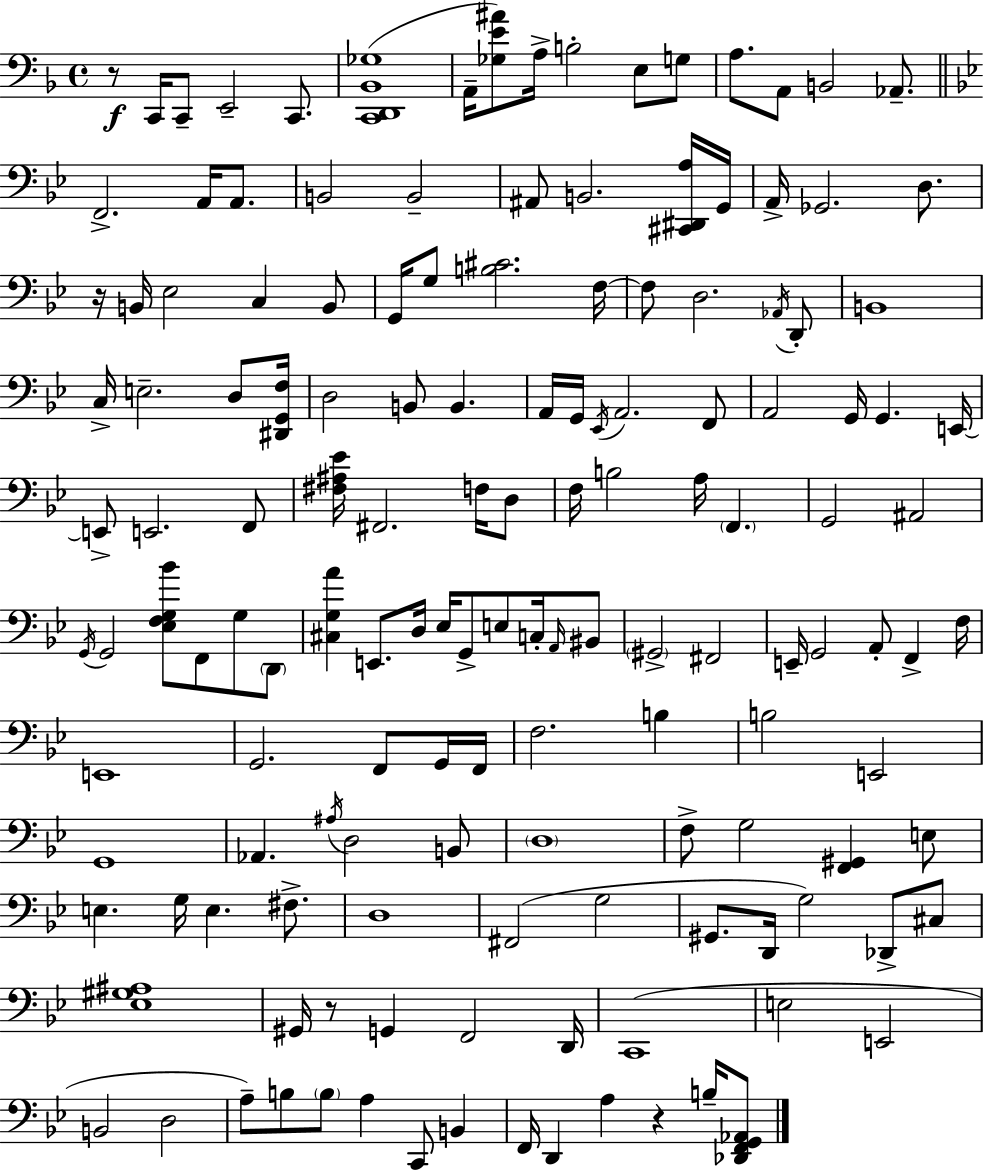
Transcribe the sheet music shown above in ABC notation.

X:1
T:
M:C
L:1/8
K:Dm clef=bass
!f!z C,,/2 !tenuto!C,, !tenuto!E,,4 C,,3/2 | ([C,,D,,B,,_G,]8 | !tenuto!A,,/2 [_G,E^A]) !accent!=A,/2 .=B,4 E, =G, | A,3/2 A,, =B,,4 !tenuto!_A,,3/2 ||
K:Bb clef=bass
!accent!F,,6 A,,/2 A,,3/2 | =B,,4 !tenuto!=B,,4 | ^A,, =B,,6 [^C,,^D,,=A,]/2 G,,/2 | !accent!A,,/2 _G,,6 D,3/2 |
z/2 =B,,/2 E,4 C,2 =B,, | G,,/2 G, [=B,^C]6 F,/2- | F, D,6 {/_A,,/2} .D,, | =B,,8 |
!accent!C,/2 !tenuto!=E,6 D, [^D,,G,,F,]/2 | D,4 =B,, =B,,3 | A,,/2 G,,/2 {/E,,/2} A,,6 F,, | A,,4 G,,/2 G,,3 =E,,/2- |
!accent!=E,, =E,,6 F,, | [^F,^A,E]/2 ^F,,6 =F,/2 D, | F,/2 =B,4 A,/2 F,,3 | G,,4 ^A,,4 |
{/G,,/2} G,,4 [E,F,G,B] F,, G, D,, | [^C,G,A]2 =E,,3/2 D,/2 _E,/2 !accent!G,, =E, .=C,/2 {A,,/2} ^B,, | !accent!^G,,4 ^F,,4 | !tenuto!=E,,/2 G,,4 .A,, !accent!F,,2 F,/2 |
=E,,8 | G,,6 F,, G,,/2 F,,/2 | F,6 =B,2 | =B,4 =E,,4 |
G,,8 | _A,,3 {/^A,/2} D,4 =B,, | D,8 | !accent!F, G,4 [F,,^G,,]2 =E, |
=E,3 G,/2 =E,3 !accent!^F,3/2 | D,8 | (^F,,4 G,4 | ^G,,3/2 D,,/2 =G,4) !accent!_D,, ^C, |
[E,^G,^A,]8 | ^G,,/2 z =G,,2 F,,4 D,,/2 | (C,,8 | =E,4 =E,,4 |
=B,,4 D,4 | !tenuto!A,) =B, =B, A,2 C,, =B,,2 | F,,/2 D,,2 A,2 z2 !tenuto!=B,/2 [_D,,F,,G,,_A,,] |]